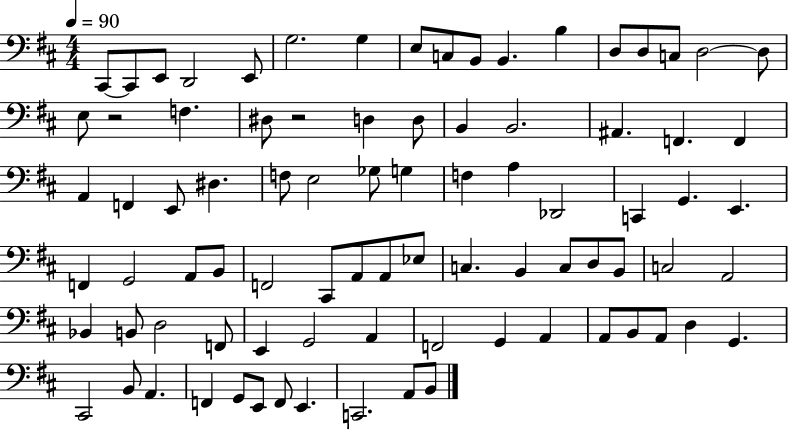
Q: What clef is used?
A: bass